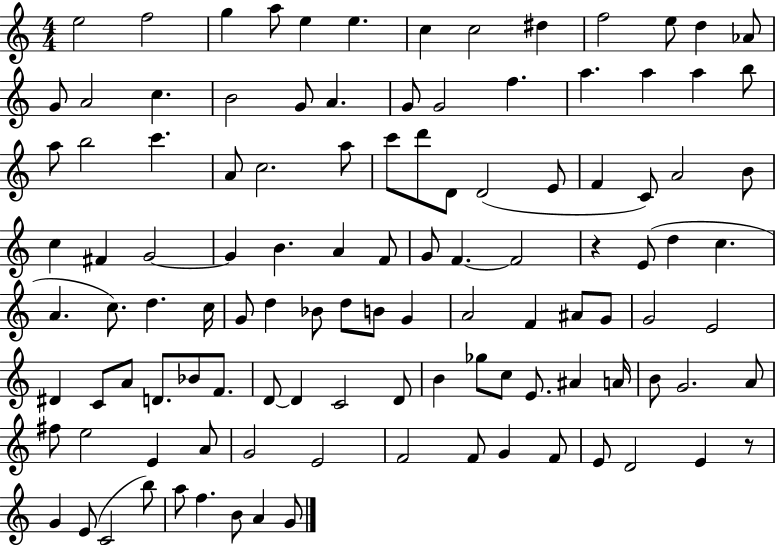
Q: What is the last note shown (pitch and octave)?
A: G4